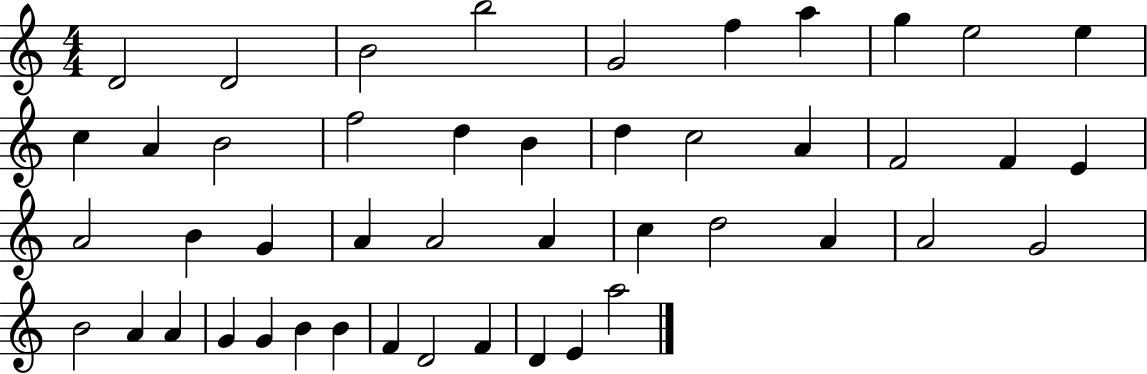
D4/h D4/h B4/h B5/h G4/h F5/q A5/q G5/q E5/h E5/q C5/q A4/q B4/h F5/h D5/q B4/q D5/q C5/h A4/q F4/h F4/q E4/q A4/h B4/q G4/q A4/q A4/h A4/q C5/q D5/h A4/q A4/h G4/h B4/h A4/q A4/q G4/q G4/q B4/q B4/q F4/q D4/h F4/q D4/q E4/q A5/h